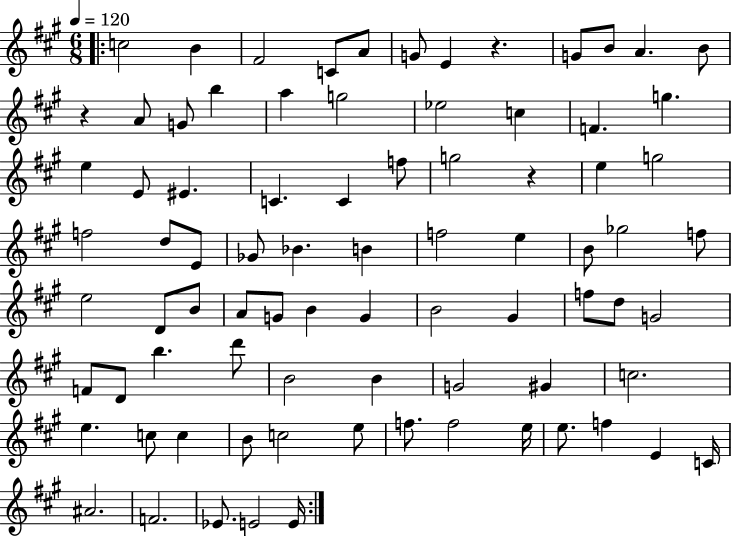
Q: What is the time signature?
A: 6/8